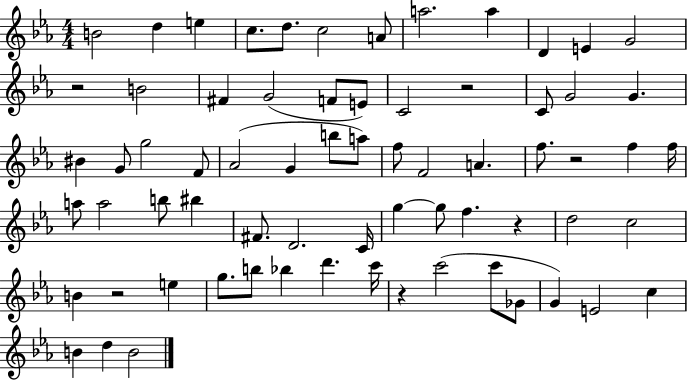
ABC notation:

X:1
T:
M:4/4
L:1/8
K:Eb
=B4 d2 =e2 | c3/2 d3/2 c4 =A | =a6 =a2 | D2 =E2 G4 |
z4 =B4 | ^F2 (G4 =F =E) | C4 z4 | C G4 G3 |
^B2 G g4 F | (A4 G2 =b =a) | f F4 =A3 | f3/2 z4 f2 f/2 |
=a =a4 =b ^b2 | ^F3/2 D6 C/2 | g2- g f3 z2 | d4 c4 |
=B2 z4 =e2 | g3/2 =b _b2 d'3 c'/2 | z2 (c'4 c' _G | G2) =E4 c2 |
=B2 d2 =B4 |]